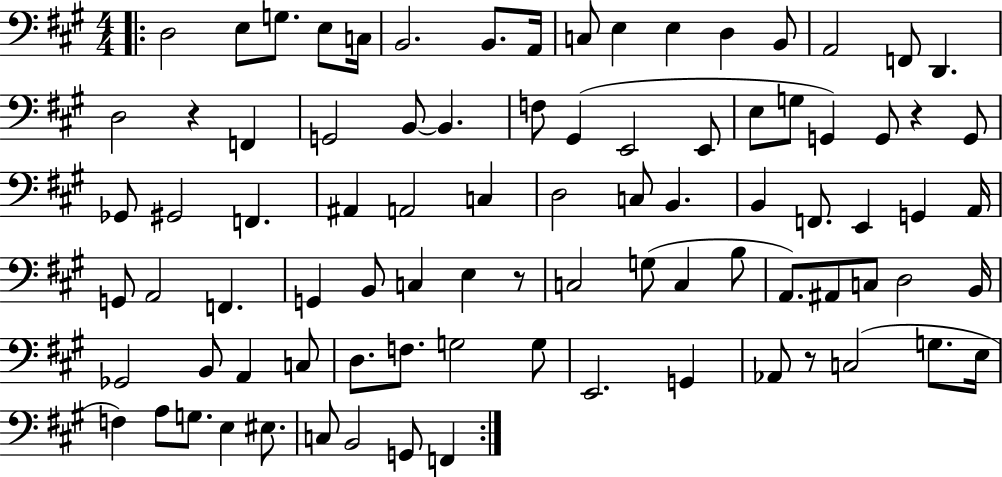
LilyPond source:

{
  \clef bass
  \numericTimeSignature
  \time 4/4
  \key a \major
  \repeat volta 2 { \bar ".|:" d2 e8 g8. e8 c16 | b,2. b,8. a,16 | c8 e4 e4 d4 b,8 | a,2 f,8 d,4. | \break d2 r4 f,4 | g,2 b,8~ b,4. | f8 gis,4( e,2 e,8 | e8 g8 g,4) g,8 r4 g,8 | \break ges,8 gis,2 f,4. | ais,4 a,2 c4 | d2 c8 b,4. | b,4 f,8. e,4 g,4 a,16 | \break g,8 a,2 f,4. | g,4 b,8 c4 e4 r8 | c2 g8( c4 b8 | a,8.) ais,8 c8 d2 b,16 | \break ges,2 b,8 a,4 c8 | d8. f8. g2 g8 | e,2. g,4 | aes,8 r8 c2( g8. e16 | \break f4) a8 g8. e4 eis8. | c8 b,2 g,8 f,4 | }
}